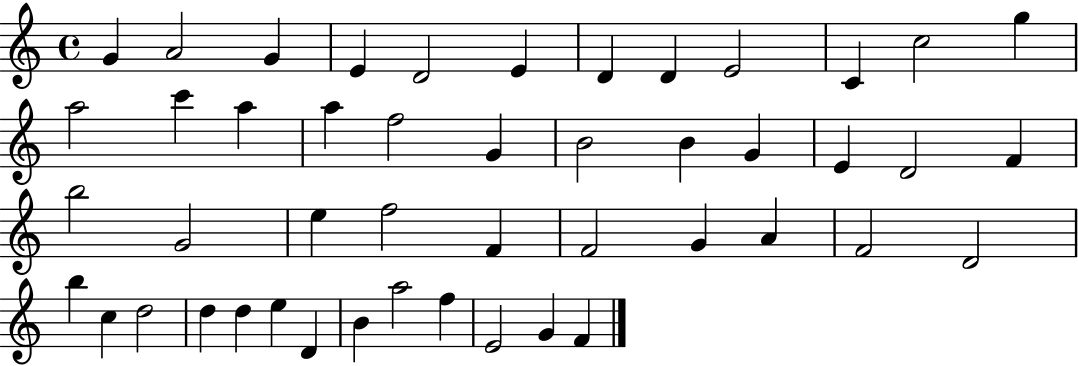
X:1
T:
M:C
L:1/8
K:C
G2 A4 G2 | E2 D4 E2 | D2 D2 E4 | C2 c4 g2 |
a4 c'2 a2 | a2 f4 G2 | B4 B2 G2 | E2 D4 F2 |
b4 G4 | e2 f4 F2 | F4 G2 A2 | F4 D4 |
b2 c2 d4 | d2 d2 e2 D2 | B2 a4 f2 | E4 G2 F2 |]